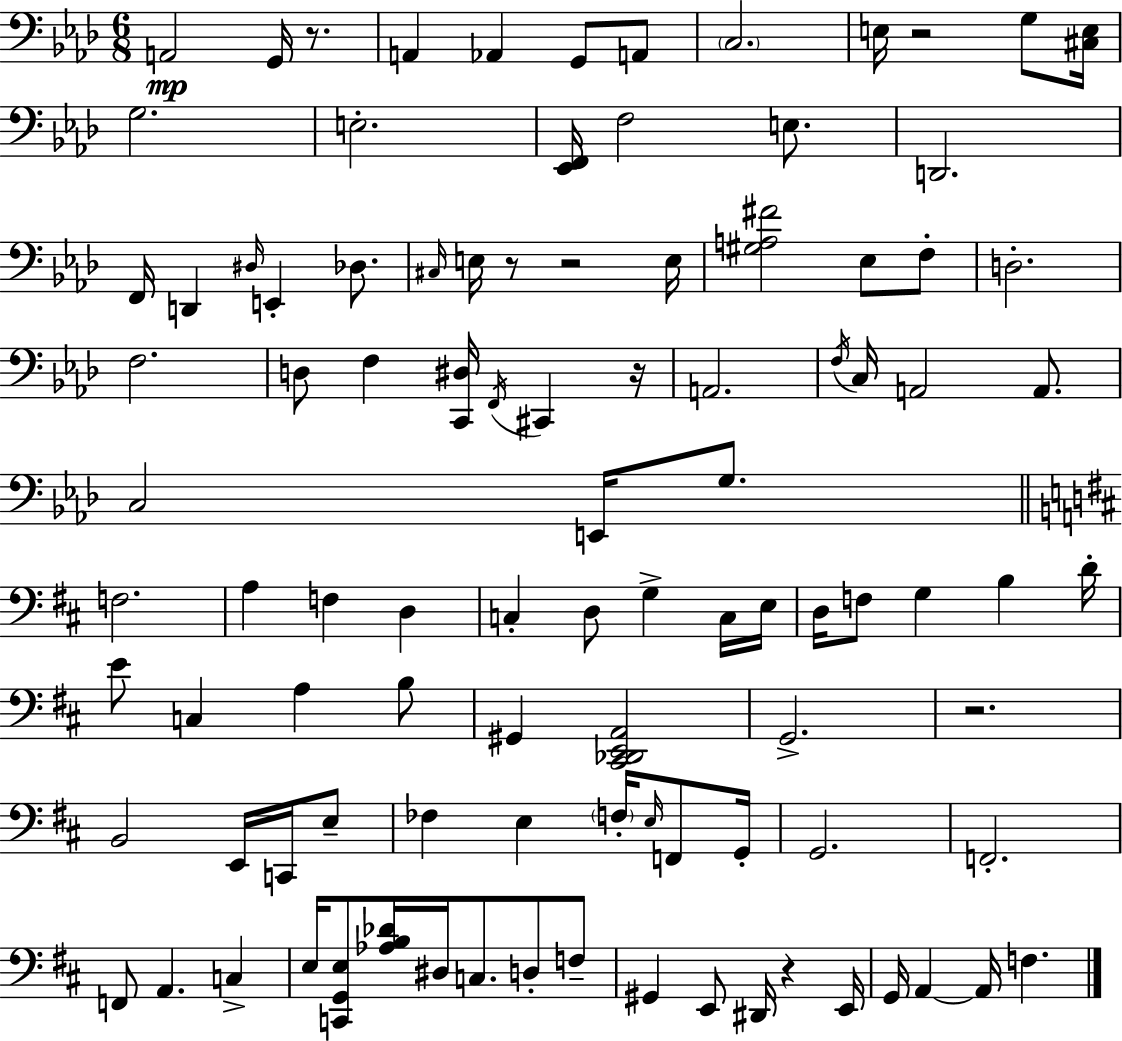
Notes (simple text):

A2/h G2/s R/e. A2/q Ab2/q G2/e A2/e C3/h. E3/s R/h G3/e [C#3,E3]/s G3/h. E3/h. [Eb2,F2]/s F3/h E3/e. D2/h. F2/s D2/q {D#3/s} E2/q Db3/e. {C#3/s} E3/s R/e R/h E3/s [G#3,A3,F#4]/h Eb3/e F3/e D3/h. F3/h. D3/e F3/q [C2,D#3]/s {F2/s} C#2/q R/s A2/h. {F3/s} C3/s A2/h A2/e. C3/h E2/s G3/e. F3/h. A3/q F3/q D3/q C3/q D3/e G3/q C3/s E3/s D3/s F3/e G3/q B3/q D4/s E4/e C3/q A3/q B3/e G#2/q [C#2,Db2,E2,A2]/h G2/h. R/h. B2/h E2/s C2/s E3/e Fb3/q E3/q F3/s {E3/s} F2/e G2/s G2/h. F2/h. F2/e A2/q. C3/q E3/s [C2,G2,E3]/e [Ab3,B3,Db4]/s D#3/s C3/e. D3/e F3/e G#2/q E2/e D#2/s R/q E2/s G2/s A2/q A2/s F3/q.